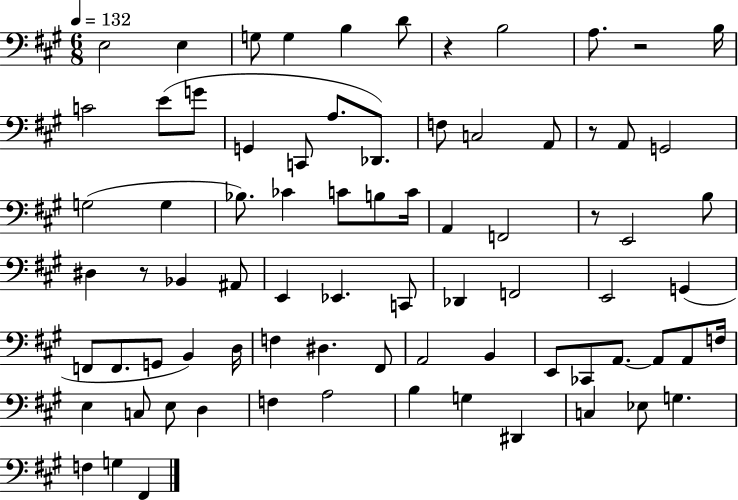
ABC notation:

X:1
T:
M:6/8
L:1/8
Q:1/4=132
K:A clef=bass
E,4 E,2 | =G, =G,2 B,2 D | z2 B,4 | A,3/2 z4 B,/2 |
=C4 (E =G | =G,,2 =C,, A,3/2 _D,,3/2) | =F, =C,4 A,, | z A,, =G,,4 |
(=G,4 =G,2 | _B,3/2) _C2 =C =B, =C/2 | A,,2 =F,,4 | z E,,4 B, |
^D,2 z _B,,2 ^A,, | E,,2 _E,,3 =C,, | _D,,2 =F,,4 | E,,4 (=G,,2 |
=F,, =F,,3/2 =G,, B,,2) D,/2 | =F,2 ^D,3 ^F,, | A,,4 B,,2 | E,, _C,, A,,3/2- A,, A,, =F,/2 |
E,2 =C, E, D,2 | =F,2 A,4 | B,2 =G,2 ^D,,2 | =C,2 _E, =G,3 |
=F,2 =G,2 ^F,,2 |]